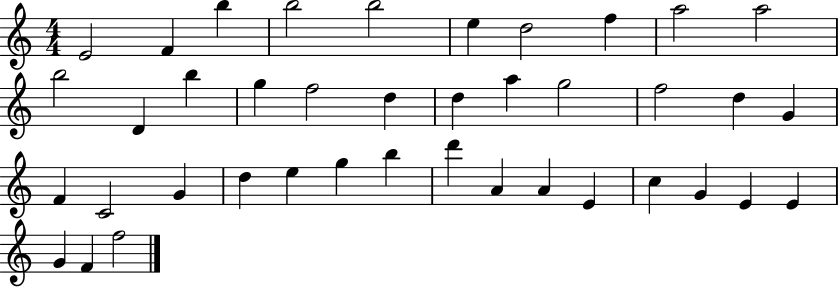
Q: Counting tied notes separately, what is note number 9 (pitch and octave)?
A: A5